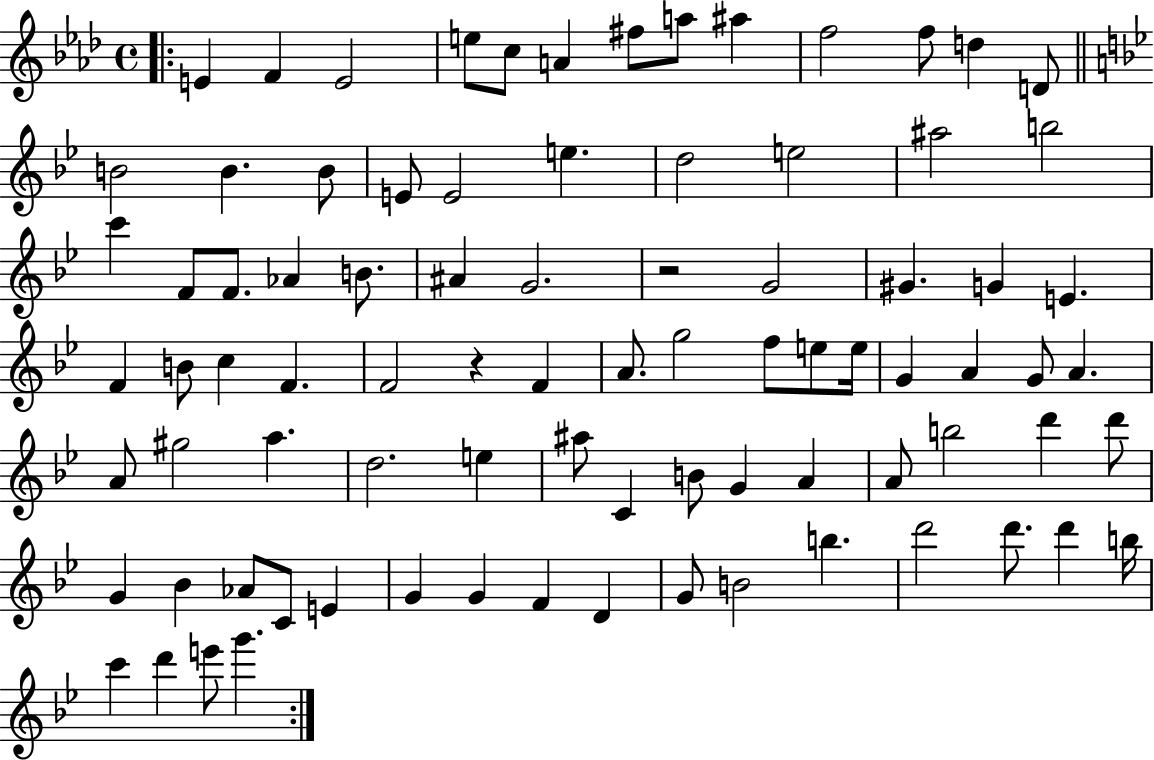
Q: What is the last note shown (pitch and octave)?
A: G6